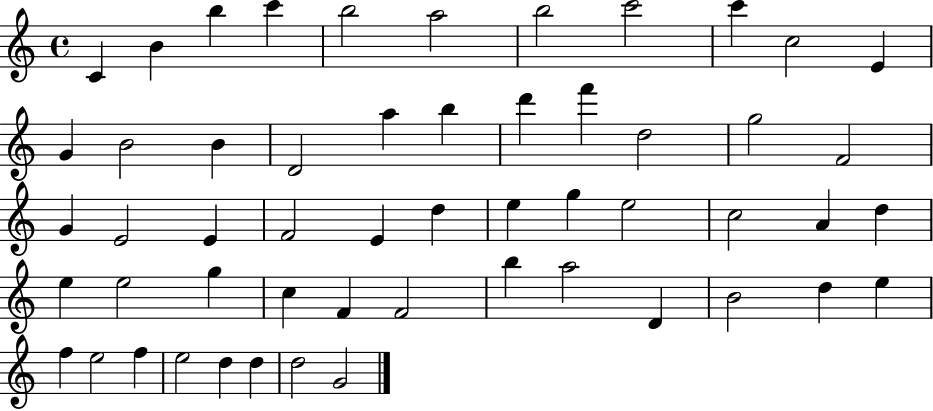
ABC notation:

X:1
T:
M:C
L:1/8
K:C
C2 B2 b2 c'2 | b4 a4 | b4 c'4 | c'2 c4 E2 |
G2 B4 B2 | D4 a2 b2 | d'2 f'2 d4 | g4 F4 |
G2 E4 E2 | F4 E2 d2 | e2 g2 e4 | c4 A2 d2 |
e2 e4 g2 | c2 F2 F4 | b2 a4 D2 | B4 d2 e2 |
f2 e4 f2 | e4 d2 d2 | d4 G4 |]